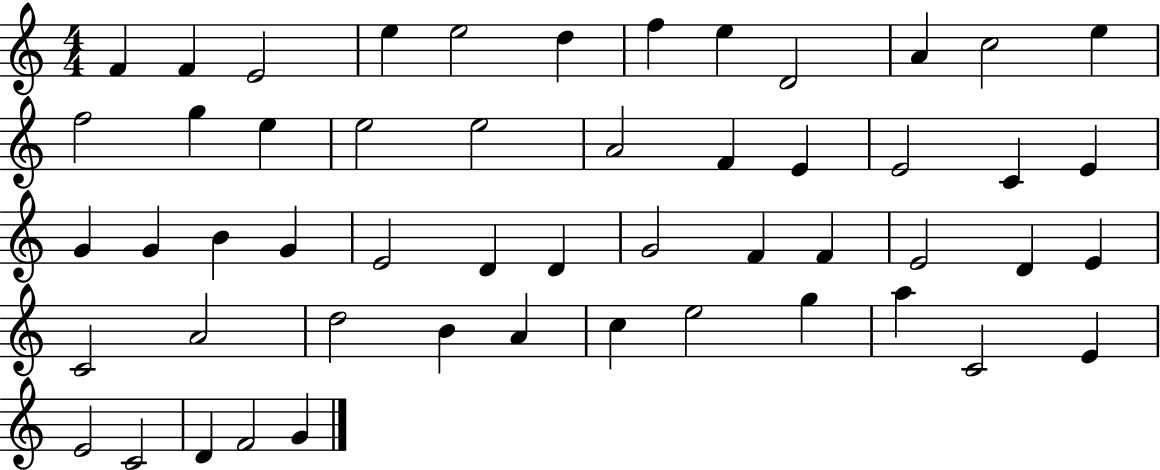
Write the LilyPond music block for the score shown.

{
  \clef treble
  \numericTimeSignature
  \time 4/4
  \key c \major
  f'4 f'4 e'2 | e''4 e''2 d''4 | f''4 e''4 d'2 | a'4 c''2 e''4 | \break f''2 g''4 e''4 | e''2 e''2 | a'2 f'4 e'4 | e'2 c'4 e'4 | \break g'4 g'4 b'4 g'4 | e'2 d'4 d'4 | g'2 f'4 f'4 | e'2 d'4 e'4 | \break c'2 a'2 | d''2 b'4 a'4 | c''4 e''2 g''4 | a''4 c'2 e'4 | \break e'2 c'2 | d'4 f'2 g'4 | \bar "|."
}